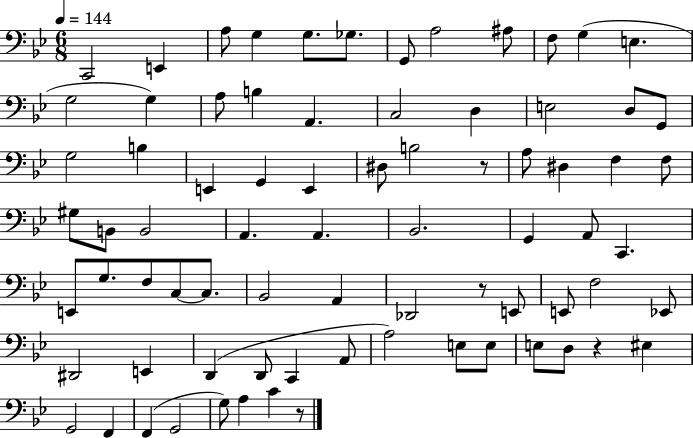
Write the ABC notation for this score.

X:1
T:
M:6/8
L:1/8
Q:1/4=144
K:Bb clef=bass
C,,4 =E,,2 | A, G,2 G,3/2 _G,3/2 | G,, A,4 ^A, | F, (G,2 =E,3 |
G,4 G,2) | A, =B,2 A,,3 | C,4 D,2 | =E,4 D, G,, |
G,4 =B,2 | =E,,2 G,,2 =E,,2 | ^D, =B,4 z | A, ^D,2 F,2 F, |
^G, =B,, =B,,4 | A,,3 A,,3 | B,,6 | G,,2 A,, C,,3 |
=E,, G,3/2 F, C,- C,3/2 | B,,4 A,,2 | _D,,4 z =E,, | =E,, F,4 _E,, |
^D,,4 =E,,2 | (D,,2 D,, C,,2 A,, | A,4) =E, =E, | =E, D, z2 ^E,2 |
G,,4 F,,2 | (F,,2 G,,4 | G,) A,2 C2 z |]